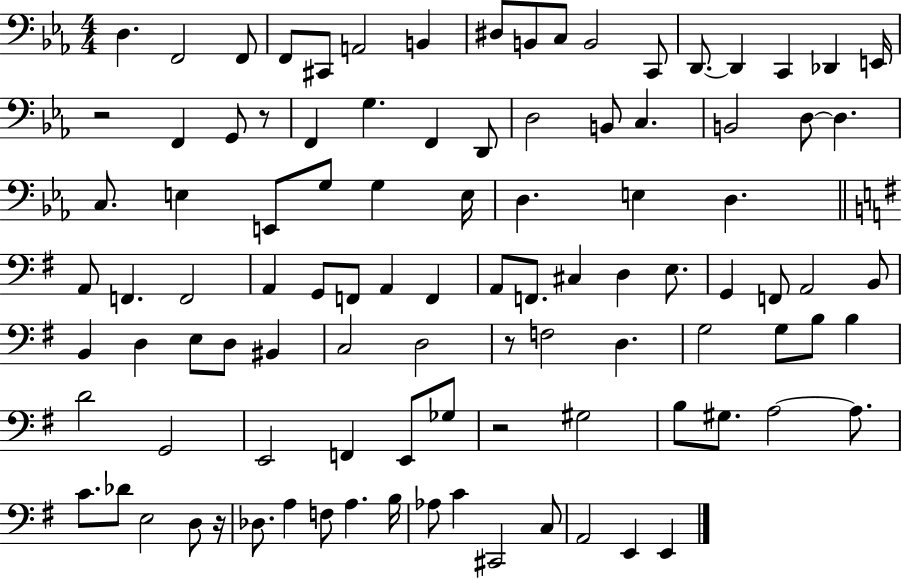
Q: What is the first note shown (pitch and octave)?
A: D3